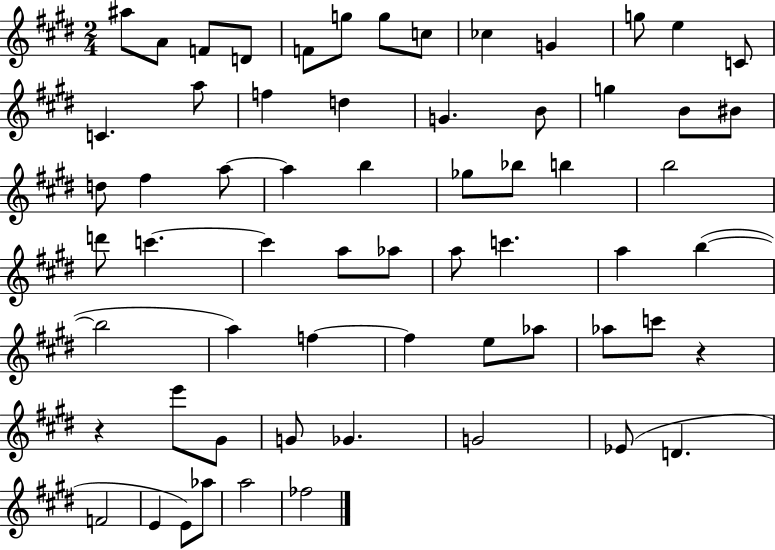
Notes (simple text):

A#5/e A4/e F4/e D4/e F4/e G5/e G5/e C5/e Cb5/q G4/q G5/e E5/q C4/e C4/q. A5/e F5/q D5/q G4/q. B4/e G5/q B4/e B#4/e D5/e F#5/q A5/e A5/q B5/q Gb5/e Bb5/e B5/q B5/h D6/e C6/q. C6/q A5/e Ab5/e A5/e C6/q. A5/q B5/q B5/h A5/q F5/q F5/q E5/e Ab5/e Ab5/e C6/e R/q R/q E6/e G#4/e G4/e Gb4/q. G4/h Eb4/e D4/q. F4/h E4/q E4/e Ab5/e A5/h Fb5/h